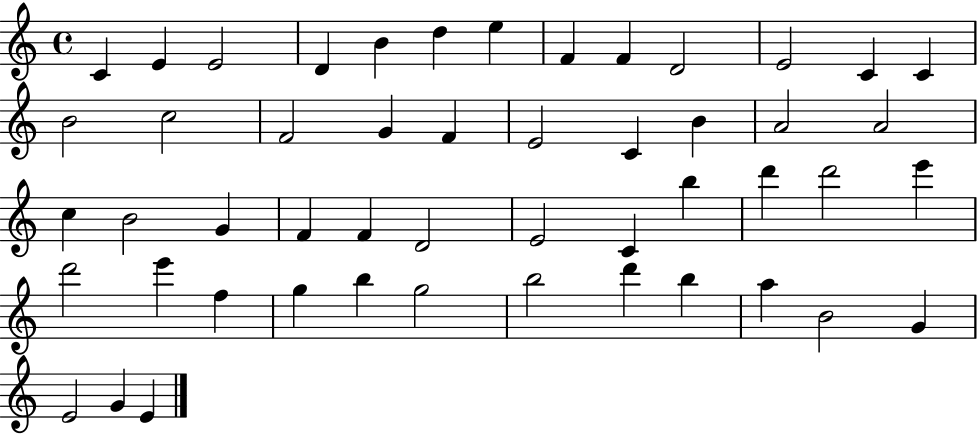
{
  \clef treble
  \time 4/4
  \defaultTimeSignature
  \key c \major
  c'4 e'4 e'2 | d'4 b'4 d''4 e''4 | f'4 f'4 d'2 | e'2 c'4 c'4 | \break b'2 c''2 | f'2 g'4 f'4 | e'2 c'4 b'4 | a'2 a'2 | \break c''4 b'2 g'4 | f'4 f'4 d'2 | e'2 c'4 b''4 | d'''4 d'''2 e'''4 | \break d'''2 e'''4 f''4 | g''4 b''4 g''2 | b''2 d'''4 b''4 | a''4 b'2 g'4 | \break e'2 g'4 e'4 | \bar "|."
}